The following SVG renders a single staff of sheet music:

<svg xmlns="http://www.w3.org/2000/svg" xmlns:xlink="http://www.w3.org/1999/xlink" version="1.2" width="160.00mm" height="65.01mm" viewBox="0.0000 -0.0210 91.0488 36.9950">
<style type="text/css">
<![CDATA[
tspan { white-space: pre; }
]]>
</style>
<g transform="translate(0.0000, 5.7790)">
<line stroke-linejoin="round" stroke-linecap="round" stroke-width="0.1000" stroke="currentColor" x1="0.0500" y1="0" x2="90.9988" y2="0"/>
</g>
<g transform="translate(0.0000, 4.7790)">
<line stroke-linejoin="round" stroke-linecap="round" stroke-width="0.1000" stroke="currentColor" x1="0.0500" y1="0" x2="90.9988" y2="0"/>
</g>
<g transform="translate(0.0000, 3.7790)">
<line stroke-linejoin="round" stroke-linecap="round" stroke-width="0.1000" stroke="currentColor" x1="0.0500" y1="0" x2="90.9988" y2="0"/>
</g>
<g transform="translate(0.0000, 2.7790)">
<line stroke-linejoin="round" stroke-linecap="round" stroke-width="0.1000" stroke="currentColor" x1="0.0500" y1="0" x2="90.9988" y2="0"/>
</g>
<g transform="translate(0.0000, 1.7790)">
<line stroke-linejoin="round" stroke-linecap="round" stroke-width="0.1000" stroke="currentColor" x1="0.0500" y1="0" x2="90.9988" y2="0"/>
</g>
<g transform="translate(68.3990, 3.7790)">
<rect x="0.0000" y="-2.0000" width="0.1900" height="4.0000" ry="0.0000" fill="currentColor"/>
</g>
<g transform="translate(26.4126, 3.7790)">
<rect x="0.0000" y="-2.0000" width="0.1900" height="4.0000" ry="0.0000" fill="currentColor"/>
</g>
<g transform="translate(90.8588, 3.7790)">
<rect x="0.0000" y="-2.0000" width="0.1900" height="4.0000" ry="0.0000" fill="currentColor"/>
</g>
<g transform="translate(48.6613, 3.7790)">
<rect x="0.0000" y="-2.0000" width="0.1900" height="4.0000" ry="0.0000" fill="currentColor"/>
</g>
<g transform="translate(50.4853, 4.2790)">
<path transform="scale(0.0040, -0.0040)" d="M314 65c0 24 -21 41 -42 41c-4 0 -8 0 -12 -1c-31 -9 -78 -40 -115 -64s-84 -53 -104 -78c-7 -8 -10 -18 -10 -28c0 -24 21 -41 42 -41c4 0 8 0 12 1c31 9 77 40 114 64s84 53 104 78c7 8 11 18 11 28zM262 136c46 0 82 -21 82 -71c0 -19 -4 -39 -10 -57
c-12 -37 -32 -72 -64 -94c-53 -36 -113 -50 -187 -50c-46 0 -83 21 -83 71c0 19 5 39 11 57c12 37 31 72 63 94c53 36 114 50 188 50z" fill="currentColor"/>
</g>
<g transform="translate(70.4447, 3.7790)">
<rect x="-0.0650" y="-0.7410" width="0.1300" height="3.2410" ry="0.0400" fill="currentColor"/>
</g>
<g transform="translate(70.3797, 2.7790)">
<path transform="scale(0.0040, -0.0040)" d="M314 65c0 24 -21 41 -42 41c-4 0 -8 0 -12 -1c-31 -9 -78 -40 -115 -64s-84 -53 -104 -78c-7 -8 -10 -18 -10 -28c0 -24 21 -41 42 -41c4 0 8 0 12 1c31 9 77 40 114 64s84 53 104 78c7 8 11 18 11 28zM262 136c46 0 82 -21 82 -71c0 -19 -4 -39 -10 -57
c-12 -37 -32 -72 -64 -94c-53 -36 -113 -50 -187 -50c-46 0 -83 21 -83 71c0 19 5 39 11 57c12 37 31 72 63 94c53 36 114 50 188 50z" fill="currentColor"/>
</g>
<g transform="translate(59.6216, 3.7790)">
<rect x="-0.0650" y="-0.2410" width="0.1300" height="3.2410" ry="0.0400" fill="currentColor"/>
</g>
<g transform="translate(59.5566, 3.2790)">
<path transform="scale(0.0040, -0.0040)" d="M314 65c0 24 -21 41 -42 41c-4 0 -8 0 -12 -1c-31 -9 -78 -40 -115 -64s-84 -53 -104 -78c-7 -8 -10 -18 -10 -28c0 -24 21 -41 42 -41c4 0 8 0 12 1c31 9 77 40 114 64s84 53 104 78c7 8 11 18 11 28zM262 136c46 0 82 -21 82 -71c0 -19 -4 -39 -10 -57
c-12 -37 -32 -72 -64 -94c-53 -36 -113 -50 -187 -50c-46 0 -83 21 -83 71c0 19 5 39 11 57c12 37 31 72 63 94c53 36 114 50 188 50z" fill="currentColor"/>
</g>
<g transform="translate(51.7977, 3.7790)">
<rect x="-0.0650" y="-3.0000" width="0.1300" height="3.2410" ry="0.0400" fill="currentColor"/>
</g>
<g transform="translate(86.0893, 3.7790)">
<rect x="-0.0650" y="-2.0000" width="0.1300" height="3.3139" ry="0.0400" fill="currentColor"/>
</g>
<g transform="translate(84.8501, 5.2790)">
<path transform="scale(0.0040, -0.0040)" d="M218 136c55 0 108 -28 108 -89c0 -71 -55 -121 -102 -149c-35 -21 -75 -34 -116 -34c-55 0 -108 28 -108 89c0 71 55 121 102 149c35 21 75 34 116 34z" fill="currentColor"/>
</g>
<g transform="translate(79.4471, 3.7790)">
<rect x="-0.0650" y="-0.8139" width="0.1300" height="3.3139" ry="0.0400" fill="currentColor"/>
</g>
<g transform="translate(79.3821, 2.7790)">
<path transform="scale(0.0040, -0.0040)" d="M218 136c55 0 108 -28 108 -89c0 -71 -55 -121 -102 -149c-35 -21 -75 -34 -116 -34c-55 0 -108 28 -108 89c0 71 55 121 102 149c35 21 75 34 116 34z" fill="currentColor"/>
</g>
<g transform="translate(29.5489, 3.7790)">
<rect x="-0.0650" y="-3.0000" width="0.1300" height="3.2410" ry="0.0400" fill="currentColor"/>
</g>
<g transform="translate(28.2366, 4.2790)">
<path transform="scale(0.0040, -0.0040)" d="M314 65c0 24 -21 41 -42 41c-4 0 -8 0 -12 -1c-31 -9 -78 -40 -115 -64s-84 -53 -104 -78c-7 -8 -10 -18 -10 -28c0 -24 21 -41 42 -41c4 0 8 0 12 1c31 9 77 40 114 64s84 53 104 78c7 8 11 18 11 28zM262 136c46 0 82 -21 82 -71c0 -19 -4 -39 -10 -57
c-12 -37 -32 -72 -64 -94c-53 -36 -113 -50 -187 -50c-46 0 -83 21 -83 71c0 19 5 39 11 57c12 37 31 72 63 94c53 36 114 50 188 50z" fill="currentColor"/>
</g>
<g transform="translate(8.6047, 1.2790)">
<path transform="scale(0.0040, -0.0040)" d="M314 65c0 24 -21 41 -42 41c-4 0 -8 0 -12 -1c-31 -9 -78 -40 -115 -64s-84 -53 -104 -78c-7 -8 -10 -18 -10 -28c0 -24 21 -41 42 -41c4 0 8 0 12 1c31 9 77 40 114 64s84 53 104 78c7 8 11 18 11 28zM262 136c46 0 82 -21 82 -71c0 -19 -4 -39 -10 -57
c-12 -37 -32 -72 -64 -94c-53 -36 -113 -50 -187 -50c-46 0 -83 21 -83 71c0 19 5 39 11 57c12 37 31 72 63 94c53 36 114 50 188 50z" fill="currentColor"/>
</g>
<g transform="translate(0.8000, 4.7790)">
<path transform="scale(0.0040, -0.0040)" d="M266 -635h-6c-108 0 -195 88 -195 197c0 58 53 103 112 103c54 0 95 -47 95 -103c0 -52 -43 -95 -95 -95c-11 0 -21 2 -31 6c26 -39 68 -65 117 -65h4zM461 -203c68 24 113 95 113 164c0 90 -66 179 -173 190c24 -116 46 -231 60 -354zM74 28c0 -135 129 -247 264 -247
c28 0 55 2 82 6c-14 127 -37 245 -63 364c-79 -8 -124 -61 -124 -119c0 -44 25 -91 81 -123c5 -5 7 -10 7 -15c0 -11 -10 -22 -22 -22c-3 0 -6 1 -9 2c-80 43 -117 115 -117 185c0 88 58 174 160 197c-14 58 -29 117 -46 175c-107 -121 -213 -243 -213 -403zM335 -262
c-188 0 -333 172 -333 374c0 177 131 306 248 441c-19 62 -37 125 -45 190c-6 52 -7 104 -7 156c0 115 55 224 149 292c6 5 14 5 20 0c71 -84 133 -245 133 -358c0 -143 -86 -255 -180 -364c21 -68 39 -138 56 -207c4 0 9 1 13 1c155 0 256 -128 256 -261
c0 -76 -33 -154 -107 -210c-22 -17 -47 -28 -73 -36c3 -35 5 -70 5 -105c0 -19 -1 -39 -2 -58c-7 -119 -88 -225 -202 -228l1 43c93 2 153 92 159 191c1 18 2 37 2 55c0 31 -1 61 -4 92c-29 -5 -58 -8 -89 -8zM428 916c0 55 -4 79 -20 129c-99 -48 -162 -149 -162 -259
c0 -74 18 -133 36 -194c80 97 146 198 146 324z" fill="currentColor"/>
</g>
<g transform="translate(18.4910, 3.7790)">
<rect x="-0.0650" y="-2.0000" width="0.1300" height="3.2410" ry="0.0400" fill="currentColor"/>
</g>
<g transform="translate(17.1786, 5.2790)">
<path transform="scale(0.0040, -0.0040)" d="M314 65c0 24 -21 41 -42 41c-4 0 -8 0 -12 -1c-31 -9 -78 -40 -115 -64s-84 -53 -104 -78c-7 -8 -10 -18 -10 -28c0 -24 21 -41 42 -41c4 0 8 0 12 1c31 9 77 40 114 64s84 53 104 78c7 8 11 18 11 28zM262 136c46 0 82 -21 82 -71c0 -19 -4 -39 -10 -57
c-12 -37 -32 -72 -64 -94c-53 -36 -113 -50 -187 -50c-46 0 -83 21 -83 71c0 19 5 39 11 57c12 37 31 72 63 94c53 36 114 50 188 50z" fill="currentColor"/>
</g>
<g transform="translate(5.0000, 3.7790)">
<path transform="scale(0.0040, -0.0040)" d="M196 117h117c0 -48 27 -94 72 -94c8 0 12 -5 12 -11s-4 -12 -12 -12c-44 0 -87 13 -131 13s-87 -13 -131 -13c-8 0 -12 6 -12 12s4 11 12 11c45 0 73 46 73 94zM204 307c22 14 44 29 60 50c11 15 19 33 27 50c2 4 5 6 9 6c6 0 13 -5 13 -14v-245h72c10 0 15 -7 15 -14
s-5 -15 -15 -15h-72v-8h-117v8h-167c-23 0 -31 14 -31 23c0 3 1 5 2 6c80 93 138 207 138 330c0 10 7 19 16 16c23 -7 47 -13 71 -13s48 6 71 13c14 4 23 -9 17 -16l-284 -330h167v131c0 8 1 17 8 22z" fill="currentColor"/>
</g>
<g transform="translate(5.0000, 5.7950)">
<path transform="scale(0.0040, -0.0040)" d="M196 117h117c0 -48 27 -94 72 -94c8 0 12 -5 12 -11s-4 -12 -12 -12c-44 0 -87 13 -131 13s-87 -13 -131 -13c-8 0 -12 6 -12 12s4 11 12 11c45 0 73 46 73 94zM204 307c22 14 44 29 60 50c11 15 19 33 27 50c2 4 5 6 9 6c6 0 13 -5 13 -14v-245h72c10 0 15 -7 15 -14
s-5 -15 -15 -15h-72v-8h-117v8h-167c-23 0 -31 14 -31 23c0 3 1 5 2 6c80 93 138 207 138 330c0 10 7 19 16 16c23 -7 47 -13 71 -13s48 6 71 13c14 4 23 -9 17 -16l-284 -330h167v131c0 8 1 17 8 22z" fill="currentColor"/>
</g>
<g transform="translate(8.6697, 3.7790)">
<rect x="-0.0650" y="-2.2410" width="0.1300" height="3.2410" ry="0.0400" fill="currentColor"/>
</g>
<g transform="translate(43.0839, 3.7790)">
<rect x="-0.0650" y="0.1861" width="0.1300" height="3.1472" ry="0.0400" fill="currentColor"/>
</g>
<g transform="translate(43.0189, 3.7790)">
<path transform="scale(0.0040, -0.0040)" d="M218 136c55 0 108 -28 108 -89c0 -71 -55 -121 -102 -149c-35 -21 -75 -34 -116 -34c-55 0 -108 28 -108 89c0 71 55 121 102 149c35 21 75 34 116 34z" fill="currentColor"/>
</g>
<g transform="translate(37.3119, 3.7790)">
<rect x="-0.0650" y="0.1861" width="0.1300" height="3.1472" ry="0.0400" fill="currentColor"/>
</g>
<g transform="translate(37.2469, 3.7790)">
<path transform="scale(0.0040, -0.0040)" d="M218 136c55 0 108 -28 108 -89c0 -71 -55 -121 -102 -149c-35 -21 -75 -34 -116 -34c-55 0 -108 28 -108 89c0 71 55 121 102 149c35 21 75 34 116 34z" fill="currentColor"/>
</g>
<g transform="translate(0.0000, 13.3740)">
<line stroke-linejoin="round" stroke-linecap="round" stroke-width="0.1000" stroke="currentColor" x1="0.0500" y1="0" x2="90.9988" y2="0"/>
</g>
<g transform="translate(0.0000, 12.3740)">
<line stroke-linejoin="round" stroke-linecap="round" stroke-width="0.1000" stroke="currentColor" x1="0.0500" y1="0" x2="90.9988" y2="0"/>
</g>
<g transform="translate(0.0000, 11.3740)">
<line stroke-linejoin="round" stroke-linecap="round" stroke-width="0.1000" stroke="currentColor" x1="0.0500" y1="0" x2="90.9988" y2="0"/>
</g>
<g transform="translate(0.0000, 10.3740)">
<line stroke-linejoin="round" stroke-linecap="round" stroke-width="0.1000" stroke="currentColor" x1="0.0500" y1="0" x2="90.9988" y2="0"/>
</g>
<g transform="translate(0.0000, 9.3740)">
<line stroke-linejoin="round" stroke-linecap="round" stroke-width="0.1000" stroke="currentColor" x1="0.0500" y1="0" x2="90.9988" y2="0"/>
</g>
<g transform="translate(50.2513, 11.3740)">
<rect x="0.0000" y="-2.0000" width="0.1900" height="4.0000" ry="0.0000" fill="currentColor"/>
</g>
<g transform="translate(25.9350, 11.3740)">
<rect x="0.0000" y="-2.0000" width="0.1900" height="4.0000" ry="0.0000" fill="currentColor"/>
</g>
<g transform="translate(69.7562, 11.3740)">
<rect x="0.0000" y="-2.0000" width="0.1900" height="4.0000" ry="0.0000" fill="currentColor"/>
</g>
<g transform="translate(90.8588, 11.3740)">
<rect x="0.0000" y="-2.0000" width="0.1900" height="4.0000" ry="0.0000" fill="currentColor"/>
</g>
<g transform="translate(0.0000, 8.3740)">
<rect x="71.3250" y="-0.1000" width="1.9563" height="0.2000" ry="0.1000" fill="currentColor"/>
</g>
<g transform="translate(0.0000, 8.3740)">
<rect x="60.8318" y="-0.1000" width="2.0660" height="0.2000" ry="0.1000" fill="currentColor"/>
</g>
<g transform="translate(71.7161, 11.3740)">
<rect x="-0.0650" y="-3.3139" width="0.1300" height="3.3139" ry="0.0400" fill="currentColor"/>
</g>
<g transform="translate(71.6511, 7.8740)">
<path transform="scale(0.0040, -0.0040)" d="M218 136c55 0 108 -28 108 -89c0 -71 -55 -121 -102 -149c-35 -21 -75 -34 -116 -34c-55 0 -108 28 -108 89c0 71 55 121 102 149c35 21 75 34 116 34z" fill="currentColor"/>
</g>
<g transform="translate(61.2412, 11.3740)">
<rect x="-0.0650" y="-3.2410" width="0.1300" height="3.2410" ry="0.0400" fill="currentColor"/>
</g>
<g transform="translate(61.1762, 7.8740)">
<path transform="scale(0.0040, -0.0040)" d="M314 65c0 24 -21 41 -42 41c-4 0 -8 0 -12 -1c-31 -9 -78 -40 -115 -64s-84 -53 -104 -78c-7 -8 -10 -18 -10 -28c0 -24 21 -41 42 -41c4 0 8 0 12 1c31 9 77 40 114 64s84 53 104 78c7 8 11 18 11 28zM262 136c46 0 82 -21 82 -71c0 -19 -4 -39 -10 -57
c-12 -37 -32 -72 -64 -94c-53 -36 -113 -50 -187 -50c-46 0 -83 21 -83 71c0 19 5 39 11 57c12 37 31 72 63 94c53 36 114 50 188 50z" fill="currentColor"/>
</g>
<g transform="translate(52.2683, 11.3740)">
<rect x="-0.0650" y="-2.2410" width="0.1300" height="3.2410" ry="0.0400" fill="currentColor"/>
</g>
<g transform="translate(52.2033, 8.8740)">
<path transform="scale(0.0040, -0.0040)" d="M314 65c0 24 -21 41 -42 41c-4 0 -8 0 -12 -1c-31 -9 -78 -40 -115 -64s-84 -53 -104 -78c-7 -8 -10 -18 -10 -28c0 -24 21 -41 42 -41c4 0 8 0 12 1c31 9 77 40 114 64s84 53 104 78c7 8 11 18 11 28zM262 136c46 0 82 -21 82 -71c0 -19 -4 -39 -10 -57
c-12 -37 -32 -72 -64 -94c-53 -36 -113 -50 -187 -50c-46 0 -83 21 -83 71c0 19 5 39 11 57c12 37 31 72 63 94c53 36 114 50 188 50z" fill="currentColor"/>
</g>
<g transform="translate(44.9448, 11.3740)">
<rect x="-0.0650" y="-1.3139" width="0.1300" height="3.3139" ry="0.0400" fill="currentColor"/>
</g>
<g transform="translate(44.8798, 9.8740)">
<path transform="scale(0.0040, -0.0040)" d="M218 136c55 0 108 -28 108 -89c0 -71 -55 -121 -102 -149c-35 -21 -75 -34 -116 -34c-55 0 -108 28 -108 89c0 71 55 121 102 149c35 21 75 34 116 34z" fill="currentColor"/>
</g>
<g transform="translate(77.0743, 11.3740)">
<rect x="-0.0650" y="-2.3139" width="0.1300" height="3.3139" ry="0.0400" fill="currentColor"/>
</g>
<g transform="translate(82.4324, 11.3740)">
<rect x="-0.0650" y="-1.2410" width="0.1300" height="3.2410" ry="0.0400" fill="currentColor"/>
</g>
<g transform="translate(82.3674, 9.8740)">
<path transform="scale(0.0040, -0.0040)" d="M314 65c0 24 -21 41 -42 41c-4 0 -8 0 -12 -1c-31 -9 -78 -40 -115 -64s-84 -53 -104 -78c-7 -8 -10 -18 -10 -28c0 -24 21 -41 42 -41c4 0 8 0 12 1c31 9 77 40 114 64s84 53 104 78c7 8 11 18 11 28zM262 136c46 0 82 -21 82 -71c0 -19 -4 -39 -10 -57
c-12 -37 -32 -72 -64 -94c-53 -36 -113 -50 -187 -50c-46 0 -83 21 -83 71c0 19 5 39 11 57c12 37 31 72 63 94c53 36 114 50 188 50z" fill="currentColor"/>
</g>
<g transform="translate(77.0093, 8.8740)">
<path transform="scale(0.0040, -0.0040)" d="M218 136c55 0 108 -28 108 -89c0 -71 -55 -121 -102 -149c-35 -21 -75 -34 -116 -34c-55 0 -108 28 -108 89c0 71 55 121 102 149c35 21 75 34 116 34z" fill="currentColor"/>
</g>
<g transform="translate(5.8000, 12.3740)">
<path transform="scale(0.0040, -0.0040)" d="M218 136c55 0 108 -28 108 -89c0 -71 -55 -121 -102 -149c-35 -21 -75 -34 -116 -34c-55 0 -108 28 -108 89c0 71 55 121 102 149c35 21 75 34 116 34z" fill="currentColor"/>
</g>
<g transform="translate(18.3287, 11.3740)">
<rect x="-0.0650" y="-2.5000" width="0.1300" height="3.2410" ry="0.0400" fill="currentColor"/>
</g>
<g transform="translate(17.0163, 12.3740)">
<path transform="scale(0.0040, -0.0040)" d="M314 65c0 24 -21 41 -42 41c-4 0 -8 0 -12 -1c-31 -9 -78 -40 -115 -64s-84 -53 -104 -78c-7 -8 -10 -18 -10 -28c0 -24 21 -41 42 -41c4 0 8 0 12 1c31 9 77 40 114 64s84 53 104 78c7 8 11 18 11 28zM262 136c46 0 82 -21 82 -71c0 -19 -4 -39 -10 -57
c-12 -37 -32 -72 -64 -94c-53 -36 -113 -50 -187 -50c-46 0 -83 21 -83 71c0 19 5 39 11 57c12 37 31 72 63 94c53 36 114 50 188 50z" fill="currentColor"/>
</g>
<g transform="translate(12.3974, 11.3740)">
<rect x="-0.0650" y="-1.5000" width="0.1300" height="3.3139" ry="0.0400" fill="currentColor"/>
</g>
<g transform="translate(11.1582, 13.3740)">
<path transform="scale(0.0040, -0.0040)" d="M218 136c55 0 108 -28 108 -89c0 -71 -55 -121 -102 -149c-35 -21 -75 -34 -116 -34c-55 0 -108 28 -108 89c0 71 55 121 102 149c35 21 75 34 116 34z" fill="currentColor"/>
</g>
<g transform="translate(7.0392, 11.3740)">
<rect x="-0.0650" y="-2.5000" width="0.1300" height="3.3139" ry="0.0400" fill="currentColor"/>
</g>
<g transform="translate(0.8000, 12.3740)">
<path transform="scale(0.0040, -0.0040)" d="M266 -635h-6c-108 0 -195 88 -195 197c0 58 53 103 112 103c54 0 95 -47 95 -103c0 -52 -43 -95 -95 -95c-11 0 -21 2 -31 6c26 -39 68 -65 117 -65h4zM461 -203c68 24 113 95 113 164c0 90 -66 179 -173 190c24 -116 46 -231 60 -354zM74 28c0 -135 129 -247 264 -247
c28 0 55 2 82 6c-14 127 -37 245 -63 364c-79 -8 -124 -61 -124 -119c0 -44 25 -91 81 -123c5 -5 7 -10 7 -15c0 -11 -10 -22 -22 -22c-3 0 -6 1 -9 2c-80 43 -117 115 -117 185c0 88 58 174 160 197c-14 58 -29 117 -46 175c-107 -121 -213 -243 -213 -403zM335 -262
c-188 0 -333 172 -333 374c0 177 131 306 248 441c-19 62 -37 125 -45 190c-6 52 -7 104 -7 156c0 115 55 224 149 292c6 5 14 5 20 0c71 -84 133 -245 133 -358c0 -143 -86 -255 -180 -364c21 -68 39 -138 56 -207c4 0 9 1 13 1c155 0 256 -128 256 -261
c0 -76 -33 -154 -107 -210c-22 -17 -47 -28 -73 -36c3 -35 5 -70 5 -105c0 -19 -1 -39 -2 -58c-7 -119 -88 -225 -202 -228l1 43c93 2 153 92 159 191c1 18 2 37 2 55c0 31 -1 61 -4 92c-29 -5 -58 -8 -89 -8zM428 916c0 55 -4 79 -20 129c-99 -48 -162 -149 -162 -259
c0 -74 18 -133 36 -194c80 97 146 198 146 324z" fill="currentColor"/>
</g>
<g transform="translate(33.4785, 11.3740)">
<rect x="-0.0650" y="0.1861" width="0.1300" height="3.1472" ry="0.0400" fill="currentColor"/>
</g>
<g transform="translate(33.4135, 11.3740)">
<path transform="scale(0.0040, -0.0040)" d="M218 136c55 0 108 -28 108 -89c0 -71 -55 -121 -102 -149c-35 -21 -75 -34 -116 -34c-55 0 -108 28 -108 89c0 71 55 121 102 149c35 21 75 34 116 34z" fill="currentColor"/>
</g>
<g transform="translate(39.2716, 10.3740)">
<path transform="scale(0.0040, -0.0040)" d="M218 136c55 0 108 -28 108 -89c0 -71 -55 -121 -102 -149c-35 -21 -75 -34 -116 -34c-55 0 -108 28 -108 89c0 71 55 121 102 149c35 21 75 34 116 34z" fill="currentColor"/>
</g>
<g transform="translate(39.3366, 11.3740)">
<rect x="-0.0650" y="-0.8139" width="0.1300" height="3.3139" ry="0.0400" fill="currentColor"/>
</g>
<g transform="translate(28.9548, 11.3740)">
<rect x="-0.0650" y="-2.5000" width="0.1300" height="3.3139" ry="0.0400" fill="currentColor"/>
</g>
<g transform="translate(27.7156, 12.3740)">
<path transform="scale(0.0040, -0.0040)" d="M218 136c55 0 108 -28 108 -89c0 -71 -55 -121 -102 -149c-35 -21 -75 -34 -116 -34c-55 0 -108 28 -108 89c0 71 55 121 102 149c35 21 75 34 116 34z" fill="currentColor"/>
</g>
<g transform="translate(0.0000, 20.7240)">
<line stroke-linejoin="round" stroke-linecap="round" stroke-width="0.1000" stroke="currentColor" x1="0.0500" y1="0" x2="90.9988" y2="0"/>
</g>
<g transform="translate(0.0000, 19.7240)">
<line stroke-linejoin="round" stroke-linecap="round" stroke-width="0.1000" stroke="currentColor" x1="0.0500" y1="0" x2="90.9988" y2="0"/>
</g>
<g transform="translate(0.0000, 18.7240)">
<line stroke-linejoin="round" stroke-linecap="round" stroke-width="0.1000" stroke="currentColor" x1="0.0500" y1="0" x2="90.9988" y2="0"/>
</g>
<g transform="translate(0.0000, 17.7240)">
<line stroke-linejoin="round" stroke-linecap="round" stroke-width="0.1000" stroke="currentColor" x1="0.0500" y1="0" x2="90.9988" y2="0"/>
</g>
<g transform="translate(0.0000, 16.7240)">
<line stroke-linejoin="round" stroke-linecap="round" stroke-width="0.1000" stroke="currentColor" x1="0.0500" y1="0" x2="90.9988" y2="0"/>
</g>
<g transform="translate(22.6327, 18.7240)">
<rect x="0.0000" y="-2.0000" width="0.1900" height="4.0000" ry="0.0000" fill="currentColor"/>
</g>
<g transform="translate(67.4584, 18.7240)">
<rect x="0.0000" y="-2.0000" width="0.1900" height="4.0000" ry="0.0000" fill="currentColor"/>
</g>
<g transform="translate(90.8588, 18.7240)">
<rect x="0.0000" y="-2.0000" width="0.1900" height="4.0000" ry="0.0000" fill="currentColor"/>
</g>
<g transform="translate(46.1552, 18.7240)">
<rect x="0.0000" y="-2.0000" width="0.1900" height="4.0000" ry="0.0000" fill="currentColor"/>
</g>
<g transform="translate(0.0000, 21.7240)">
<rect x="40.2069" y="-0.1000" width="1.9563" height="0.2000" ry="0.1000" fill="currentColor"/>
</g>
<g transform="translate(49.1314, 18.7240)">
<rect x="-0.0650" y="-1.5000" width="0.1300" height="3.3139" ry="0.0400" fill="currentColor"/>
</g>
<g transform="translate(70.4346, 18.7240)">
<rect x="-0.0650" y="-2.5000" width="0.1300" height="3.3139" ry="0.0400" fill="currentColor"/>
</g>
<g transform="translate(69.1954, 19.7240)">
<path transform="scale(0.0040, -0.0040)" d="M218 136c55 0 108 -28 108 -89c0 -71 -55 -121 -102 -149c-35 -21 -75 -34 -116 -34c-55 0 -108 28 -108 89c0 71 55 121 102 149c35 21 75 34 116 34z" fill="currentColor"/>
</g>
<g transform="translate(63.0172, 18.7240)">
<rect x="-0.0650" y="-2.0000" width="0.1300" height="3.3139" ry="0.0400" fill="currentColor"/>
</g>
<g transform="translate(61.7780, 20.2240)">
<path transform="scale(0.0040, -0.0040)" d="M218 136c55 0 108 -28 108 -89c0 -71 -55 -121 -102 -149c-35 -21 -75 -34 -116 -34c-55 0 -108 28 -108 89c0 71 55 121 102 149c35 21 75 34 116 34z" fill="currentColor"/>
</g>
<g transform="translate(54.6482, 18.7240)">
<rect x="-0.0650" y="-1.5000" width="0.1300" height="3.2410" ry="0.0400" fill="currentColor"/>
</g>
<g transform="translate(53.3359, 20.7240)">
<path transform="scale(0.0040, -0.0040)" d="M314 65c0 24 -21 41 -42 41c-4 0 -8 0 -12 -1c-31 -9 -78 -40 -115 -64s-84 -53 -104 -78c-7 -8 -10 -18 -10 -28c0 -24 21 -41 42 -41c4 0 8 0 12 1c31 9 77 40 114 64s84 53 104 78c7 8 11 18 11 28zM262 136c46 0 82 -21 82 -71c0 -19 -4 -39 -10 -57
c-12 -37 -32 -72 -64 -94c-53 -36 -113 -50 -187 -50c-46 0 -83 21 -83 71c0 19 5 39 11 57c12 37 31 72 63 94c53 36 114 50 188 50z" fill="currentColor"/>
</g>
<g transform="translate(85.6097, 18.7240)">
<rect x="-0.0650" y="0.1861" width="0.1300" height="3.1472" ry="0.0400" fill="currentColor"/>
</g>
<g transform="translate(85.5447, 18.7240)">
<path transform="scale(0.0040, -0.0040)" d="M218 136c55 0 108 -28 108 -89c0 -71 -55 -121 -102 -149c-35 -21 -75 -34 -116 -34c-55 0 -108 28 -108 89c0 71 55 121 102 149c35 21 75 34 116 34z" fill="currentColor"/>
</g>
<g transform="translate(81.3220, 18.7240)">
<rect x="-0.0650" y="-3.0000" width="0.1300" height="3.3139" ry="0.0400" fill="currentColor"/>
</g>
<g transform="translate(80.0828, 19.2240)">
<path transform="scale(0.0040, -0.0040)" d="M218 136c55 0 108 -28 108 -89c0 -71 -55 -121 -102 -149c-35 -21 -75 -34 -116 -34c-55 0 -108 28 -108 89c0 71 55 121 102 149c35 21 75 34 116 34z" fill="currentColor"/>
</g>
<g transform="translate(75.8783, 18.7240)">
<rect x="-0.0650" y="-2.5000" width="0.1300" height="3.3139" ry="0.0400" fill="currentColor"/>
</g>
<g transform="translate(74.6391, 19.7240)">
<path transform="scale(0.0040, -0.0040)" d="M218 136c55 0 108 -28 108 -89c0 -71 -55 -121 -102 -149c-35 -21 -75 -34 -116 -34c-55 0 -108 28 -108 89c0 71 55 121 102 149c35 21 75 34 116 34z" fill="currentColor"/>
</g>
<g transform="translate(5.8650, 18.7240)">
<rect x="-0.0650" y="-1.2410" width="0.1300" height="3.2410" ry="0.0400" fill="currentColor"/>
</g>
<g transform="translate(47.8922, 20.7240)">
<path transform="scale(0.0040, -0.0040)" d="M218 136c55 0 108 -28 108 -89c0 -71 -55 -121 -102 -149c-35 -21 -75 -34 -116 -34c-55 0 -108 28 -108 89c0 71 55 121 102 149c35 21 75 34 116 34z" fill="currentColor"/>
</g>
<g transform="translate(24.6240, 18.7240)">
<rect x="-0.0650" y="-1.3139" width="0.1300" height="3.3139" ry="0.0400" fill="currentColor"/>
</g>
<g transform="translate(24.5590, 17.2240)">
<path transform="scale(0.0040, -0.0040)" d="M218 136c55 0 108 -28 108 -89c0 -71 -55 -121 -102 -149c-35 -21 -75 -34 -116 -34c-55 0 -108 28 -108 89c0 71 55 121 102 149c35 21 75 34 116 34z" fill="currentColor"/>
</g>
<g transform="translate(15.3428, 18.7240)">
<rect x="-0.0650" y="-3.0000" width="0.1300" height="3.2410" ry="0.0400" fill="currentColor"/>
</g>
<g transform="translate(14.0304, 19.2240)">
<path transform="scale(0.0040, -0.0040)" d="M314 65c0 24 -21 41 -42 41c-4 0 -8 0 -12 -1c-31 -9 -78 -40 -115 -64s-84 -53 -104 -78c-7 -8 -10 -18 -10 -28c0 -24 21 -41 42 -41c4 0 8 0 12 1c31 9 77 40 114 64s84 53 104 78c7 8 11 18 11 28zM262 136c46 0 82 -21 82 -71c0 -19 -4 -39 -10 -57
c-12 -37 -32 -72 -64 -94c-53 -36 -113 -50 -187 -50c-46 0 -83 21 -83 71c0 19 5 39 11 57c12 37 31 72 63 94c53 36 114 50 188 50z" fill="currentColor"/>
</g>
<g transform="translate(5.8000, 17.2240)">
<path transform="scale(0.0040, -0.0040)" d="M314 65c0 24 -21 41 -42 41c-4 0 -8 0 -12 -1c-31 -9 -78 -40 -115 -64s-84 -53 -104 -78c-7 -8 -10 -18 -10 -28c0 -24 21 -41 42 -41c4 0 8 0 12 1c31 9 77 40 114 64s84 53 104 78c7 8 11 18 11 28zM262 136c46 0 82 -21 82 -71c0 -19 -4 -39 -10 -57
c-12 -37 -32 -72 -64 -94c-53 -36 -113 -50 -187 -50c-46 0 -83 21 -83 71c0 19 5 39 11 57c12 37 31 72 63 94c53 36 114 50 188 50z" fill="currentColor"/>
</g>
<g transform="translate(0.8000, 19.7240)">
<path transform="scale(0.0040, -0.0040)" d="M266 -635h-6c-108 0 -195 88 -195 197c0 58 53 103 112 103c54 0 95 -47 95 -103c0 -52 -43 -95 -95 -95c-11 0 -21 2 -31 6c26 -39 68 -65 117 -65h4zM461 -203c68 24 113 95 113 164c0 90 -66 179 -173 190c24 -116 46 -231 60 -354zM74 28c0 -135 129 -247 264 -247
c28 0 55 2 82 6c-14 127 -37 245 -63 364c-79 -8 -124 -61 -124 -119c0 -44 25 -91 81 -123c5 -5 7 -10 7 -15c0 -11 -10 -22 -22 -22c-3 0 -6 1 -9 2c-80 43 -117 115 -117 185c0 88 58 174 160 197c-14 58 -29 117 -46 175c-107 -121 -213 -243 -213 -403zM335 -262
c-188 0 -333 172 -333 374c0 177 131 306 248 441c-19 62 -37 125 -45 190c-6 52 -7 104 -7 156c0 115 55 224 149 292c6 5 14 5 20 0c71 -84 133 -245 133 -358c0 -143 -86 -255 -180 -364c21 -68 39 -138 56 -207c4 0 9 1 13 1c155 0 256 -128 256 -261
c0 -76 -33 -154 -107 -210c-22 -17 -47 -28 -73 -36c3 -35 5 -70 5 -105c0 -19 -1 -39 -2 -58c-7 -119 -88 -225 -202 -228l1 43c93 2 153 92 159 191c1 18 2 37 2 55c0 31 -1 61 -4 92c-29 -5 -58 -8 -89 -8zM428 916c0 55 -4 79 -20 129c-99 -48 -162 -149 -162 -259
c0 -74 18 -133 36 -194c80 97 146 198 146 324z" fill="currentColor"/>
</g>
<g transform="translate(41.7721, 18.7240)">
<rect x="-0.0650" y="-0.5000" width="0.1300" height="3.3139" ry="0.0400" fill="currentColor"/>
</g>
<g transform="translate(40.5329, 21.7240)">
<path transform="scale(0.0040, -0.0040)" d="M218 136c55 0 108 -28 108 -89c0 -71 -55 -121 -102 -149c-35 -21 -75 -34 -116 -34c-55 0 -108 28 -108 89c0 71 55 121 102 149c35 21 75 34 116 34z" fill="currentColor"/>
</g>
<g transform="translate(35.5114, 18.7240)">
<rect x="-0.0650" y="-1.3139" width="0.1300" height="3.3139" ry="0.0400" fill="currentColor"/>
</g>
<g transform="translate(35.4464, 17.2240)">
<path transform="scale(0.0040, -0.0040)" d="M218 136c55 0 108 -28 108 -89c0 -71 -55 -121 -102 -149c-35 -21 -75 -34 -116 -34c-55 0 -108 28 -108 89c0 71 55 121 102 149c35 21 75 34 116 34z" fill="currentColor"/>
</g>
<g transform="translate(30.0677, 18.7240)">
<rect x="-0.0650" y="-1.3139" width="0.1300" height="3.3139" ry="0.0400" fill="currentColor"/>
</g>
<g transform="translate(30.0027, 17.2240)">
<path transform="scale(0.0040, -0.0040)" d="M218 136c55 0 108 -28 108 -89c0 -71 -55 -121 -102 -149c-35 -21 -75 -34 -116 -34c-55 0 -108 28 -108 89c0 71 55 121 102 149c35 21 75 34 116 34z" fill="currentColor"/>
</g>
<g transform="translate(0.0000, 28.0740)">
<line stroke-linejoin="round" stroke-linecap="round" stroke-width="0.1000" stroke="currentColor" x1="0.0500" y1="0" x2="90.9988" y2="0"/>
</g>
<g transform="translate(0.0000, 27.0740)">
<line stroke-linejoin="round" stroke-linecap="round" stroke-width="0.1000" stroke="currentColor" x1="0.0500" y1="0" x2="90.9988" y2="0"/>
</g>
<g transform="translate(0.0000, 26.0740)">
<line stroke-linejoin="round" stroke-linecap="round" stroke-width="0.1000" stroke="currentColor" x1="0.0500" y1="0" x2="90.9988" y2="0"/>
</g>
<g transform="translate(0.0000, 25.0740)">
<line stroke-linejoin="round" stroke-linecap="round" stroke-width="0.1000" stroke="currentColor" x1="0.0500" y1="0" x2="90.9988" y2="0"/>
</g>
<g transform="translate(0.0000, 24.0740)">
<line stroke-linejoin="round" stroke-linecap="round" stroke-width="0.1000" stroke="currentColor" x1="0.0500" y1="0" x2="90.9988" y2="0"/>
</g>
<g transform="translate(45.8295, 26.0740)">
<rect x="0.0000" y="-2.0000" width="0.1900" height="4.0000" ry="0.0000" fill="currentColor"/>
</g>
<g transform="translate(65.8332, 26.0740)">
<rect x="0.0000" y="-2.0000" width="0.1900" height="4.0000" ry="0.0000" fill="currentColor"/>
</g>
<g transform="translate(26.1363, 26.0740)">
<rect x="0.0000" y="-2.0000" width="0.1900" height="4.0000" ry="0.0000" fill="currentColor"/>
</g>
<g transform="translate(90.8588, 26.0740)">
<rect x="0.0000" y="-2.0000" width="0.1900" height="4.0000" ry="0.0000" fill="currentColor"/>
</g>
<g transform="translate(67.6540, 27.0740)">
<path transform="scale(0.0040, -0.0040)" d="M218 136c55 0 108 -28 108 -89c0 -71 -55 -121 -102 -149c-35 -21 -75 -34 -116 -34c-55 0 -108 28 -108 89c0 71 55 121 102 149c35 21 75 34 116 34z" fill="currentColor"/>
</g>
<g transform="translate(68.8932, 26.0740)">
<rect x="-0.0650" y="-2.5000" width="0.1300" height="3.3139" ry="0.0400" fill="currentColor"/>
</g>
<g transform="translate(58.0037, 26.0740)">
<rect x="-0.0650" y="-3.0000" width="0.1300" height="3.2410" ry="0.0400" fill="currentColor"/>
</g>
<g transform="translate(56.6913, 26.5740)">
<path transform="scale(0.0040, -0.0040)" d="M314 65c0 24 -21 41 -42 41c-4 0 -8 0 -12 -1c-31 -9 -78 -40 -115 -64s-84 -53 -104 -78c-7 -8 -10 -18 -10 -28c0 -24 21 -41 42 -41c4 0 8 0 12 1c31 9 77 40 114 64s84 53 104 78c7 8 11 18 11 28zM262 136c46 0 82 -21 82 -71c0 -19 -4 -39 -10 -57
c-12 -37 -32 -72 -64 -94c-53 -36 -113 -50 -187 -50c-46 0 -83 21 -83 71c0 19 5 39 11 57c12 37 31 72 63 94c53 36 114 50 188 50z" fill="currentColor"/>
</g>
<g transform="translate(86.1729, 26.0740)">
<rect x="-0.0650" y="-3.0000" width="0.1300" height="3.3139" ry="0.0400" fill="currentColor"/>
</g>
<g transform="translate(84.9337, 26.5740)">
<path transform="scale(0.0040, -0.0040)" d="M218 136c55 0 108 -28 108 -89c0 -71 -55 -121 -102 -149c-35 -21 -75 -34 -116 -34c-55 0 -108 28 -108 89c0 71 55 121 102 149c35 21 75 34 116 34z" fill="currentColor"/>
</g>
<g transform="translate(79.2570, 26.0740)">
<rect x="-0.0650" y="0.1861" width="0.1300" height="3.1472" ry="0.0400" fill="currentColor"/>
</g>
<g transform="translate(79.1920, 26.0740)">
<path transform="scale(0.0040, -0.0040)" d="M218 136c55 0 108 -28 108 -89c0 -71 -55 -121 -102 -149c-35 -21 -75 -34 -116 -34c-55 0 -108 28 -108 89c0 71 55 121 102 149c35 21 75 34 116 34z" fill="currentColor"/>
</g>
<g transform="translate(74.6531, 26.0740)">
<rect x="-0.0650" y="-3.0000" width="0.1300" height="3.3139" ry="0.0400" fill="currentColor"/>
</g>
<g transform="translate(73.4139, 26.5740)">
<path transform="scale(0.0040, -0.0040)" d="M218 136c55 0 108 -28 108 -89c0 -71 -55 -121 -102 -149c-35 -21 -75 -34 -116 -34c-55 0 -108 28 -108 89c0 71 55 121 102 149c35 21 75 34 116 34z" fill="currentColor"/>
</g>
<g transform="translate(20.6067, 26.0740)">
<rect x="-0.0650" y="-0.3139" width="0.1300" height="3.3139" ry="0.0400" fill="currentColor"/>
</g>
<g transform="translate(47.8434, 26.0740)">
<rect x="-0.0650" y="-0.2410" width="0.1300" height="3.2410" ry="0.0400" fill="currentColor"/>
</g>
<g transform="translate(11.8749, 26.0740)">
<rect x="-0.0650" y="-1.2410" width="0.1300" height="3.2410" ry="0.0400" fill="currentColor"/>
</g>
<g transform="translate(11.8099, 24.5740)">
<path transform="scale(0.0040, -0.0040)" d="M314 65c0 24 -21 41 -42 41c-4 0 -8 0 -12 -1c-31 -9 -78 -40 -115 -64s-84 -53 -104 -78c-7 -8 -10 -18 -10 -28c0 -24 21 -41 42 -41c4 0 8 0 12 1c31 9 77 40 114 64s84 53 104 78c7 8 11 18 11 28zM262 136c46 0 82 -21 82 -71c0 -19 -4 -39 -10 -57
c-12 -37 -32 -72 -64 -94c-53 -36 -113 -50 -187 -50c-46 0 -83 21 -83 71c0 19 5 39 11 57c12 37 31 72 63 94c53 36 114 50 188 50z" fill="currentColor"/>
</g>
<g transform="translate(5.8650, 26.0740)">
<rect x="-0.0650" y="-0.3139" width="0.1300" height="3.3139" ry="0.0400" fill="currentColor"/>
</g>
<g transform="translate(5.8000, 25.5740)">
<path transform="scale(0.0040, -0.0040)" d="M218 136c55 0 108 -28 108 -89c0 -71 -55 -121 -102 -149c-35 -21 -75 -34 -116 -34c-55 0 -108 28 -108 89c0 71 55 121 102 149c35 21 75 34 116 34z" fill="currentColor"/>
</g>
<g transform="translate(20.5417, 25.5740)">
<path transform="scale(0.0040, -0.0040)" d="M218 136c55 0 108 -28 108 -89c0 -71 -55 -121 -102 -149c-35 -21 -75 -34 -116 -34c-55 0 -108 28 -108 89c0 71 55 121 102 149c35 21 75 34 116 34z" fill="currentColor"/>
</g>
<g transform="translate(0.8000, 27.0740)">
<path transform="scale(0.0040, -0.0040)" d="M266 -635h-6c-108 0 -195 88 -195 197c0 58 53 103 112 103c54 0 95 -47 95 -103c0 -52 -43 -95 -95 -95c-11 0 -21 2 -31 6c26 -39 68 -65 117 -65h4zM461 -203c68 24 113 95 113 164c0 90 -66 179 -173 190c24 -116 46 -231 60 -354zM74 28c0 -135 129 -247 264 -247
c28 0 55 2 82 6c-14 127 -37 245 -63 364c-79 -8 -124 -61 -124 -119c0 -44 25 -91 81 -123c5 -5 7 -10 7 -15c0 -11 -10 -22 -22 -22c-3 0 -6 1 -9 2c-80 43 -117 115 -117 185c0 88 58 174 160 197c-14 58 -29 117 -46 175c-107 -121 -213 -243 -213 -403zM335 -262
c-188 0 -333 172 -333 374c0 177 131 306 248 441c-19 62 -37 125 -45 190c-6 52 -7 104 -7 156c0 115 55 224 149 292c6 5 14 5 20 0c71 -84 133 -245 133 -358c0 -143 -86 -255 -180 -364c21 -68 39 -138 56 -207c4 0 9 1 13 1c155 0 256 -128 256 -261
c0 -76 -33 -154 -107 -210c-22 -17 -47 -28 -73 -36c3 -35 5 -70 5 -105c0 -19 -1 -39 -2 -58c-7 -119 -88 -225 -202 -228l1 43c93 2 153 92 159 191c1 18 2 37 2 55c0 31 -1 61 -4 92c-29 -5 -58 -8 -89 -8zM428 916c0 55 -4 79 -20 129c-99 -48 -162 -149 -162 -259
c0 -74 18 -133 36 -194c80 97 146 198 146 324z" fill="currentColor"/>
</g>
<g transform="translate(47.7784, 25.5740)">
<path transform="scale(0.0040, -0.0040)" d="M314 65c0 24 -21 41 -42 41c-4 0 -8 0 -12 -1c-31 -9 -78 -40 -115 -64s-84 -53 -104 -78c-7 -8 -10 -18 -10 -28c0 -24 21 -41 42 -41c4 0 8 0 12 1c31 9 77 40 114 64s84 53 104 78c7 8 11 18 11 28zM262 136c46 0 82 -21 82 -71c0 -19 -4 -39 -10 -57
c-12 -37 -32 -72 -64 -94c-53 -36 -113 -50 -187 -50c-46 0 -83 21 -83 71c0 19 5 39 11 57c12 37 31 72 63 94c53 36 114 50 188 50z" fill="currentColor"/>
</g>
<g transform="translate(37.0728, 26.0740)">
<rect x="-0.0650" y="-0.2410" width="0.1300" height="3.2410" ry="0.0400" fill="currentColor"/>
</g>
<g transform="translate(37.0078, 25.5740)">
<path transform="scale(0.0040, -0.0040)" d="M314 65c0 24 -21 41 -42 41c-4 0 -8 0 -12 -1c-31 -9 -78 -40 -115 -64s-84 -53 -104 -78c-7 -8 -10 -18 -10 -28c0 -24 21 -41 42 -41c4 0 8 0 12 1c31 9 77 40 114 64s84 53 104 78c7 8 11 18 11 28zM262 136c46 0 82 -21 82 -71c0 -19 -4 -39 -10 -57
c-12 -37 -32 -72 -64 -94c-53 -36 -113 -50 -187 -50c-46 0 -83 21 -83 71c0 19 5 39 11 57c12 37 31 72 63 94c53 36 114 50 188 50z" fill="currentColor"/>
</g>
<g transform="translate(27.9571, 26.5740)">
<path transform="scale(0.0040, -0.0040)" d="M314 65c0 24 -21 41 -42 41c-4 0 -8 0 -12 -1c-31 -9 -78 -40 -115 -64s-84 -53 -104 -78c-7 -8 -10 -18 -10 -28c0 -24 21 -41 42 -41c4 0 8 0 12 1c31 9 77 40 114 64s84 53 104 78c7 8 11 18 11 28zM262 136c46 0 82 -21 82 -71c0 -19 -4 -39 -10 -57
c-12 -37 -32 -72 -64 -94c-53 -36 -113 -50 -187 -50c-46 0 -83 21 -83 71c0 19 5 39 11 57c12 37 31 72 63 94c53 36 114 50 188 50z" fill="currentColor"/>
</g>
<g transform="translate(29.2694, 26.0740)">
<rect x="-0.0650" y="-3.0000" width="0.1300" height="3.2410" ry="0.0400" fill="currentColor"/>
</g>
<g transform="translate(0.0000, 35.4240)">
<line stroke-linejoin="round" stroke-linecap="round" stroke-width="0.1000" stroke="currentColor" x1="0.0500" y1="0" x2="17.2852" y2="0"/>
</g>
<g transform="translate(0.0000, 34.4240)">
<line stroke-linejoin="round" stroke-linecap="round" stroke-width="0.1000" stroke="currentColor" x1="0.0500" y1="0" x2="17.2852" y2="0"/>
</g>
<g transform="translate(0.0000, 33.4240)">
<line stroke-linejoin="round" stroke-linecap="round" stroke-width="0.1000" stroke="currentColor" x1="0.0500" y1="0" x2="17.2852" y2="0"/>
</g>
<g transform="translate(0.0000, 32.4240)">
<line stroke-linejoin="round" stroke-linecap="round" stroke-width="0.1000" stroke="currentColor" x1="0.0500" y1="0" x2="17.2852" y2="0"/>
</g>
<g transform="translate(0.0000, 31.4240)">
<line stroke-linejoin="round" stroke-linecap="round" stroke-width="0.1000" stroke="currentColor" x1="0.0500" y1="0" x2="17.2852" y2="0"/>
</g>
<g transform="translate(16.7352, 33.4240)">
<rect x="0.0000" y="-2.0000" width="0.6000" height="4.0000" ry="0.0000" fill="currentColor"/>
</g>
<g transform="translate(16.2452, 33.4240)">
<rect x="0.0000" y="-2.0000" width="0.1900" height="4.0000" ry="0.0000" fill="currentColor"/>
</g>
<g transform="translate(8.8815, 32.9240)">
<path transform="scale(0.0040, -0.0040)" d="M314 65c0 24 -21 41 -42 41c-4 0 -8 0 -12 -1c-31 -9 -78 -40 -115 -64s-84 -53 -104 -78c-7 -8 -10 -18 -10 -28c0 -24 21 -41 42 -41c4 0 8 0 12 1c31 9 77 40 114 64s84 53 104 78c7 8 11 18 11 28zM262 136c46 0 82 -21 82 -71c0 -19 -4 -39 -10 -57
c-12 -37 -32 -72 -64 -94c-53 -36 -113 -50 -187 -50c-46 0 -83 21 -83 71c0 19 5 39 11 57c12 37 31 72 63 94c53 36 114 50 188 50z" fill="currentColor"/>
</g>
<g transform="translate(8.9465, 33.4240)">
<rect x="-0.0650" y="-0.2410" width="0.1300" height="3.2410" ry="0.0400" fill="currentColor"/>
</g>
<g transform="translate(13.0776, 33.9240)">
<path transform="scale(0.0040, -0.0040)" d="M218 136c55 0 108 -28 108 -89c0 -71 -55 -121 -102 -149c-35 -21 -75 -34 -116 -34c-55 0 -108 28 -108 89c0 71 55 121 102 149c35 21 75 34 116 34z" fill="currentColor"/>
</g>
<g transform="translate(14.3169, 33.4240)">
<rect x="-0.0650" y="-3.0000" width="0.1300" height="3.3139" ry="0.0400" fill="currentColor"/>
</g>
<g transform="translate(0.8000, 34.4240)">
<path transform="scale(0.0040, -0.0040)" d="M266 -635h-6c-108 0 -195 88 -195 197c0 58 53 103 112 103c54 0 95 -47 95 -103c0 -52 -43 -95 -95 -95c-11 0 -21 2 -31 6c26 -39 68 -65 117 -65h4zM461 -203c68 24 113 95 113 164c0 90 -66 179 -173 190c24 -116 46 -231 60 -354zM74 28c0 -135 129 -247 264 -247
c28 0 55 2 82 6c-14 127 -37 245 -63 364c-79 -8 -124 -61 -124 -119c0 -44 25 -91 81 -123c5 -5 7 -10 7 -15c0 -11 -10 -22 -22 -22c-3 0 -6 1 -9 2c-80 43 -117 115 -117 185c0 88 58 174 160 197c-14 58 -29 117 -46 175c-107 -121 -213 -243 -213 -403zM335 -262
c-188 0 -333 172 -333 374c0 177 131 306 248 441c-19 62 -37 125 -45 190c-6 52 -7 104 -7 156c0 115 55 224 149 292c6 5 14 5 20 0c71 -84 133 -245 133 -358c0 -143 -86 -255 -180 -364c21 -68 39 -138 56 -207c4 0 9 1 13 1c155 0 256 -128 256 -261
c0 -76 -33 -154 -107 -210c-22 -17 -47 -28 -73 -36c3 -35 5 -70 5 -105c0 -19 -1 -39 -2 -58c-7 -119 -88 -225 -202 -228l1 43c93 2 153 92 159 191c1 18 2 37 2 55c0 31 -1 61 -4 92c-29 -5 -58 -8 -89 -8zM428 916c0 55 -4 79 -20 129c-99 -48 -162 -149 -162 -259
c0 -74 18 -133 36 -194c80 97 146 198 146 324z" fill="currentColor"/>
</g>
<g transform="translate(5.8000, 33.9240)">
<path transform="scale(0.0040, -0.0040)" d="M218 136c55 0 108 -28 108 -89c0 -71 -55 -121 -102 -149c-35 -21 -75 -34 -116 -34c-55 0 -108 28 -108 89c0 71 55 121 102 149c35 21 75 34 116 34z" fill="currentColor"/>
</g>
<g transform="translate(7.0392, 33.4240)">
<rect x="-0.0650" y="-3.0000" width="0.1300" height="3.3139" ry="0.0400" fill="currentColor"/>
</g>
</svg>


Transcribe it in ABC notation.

X:1
T:
M:4/4
L:1/8
K:C
g4 F4 | A4 B2 B2 | A4 c4 | d4 d2 F2 |
G2 E2 G4 | G2 B2 d2 e2 | g4 b4 | b2 g2 e4 |
e4 A4 | e2 e2 e2 C2 | E2 E4 F2 | G2 G2 A2 B2 |
c2 e4 c2 | A4 c4 | c4 A4 | G2 A2 B2 A2 |
A2 c4 A2 |]